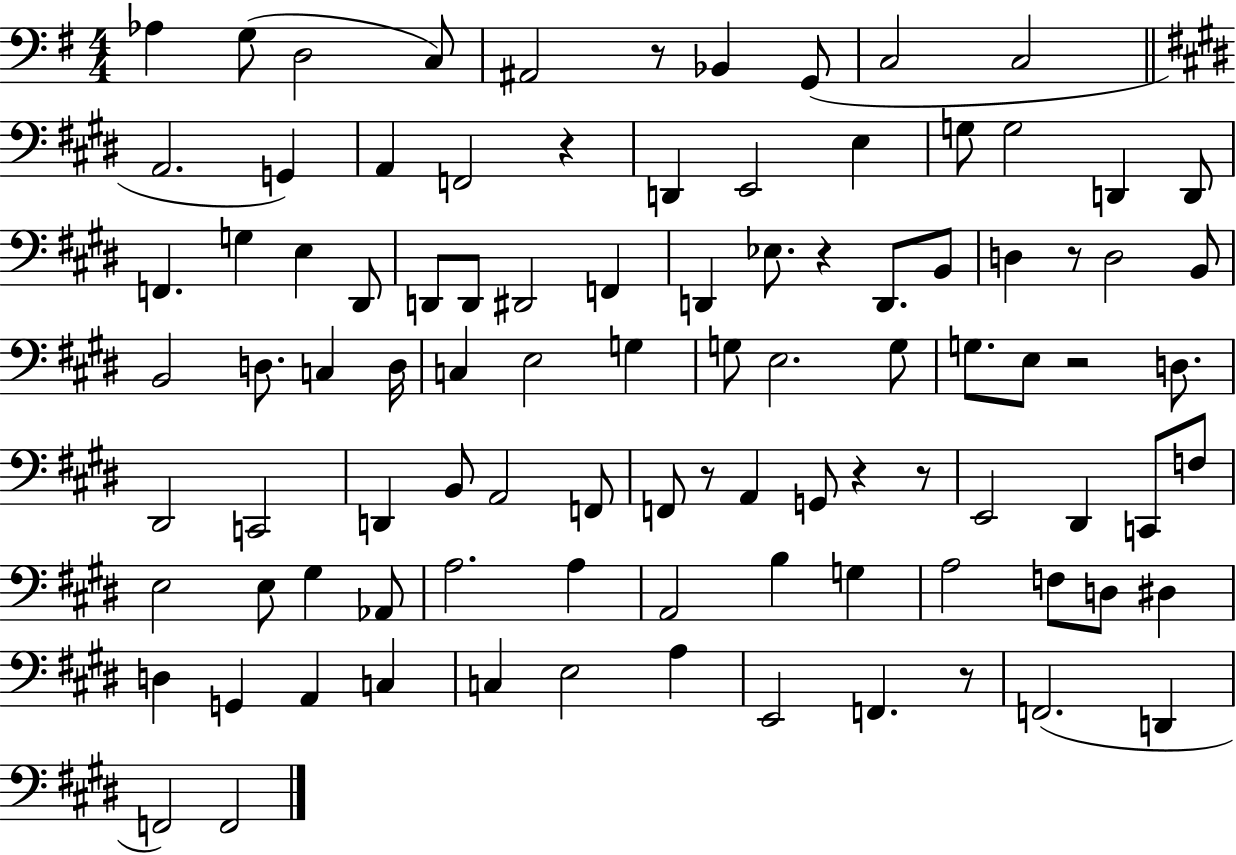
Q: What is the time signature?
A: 4/4